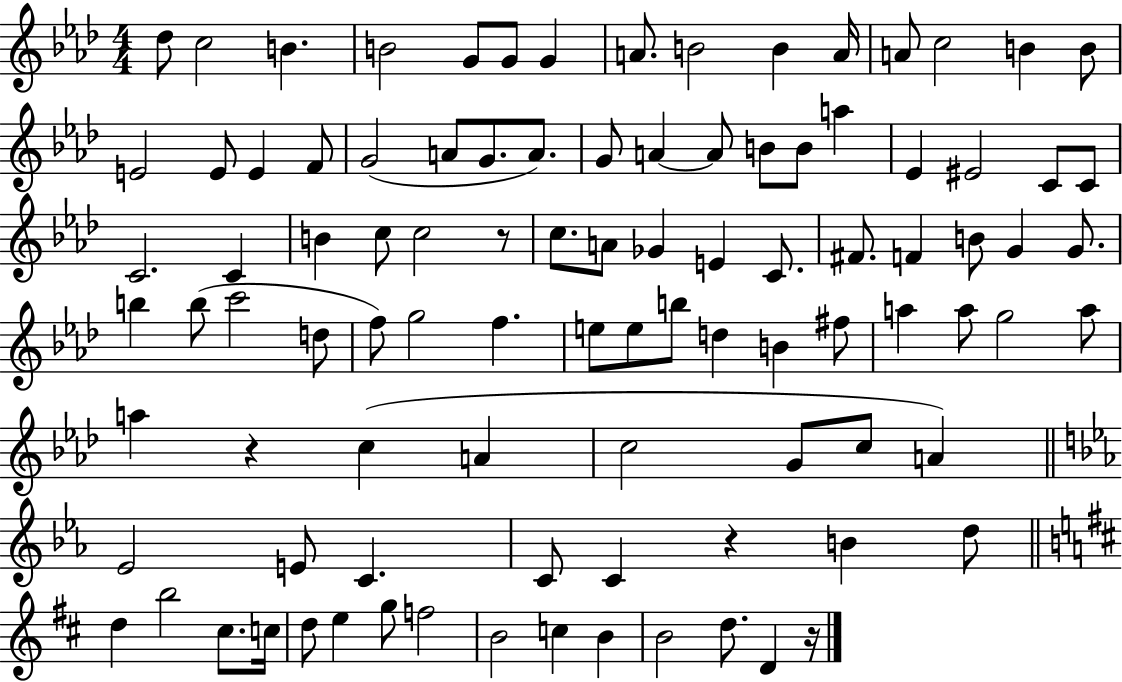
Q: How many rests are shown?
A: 4